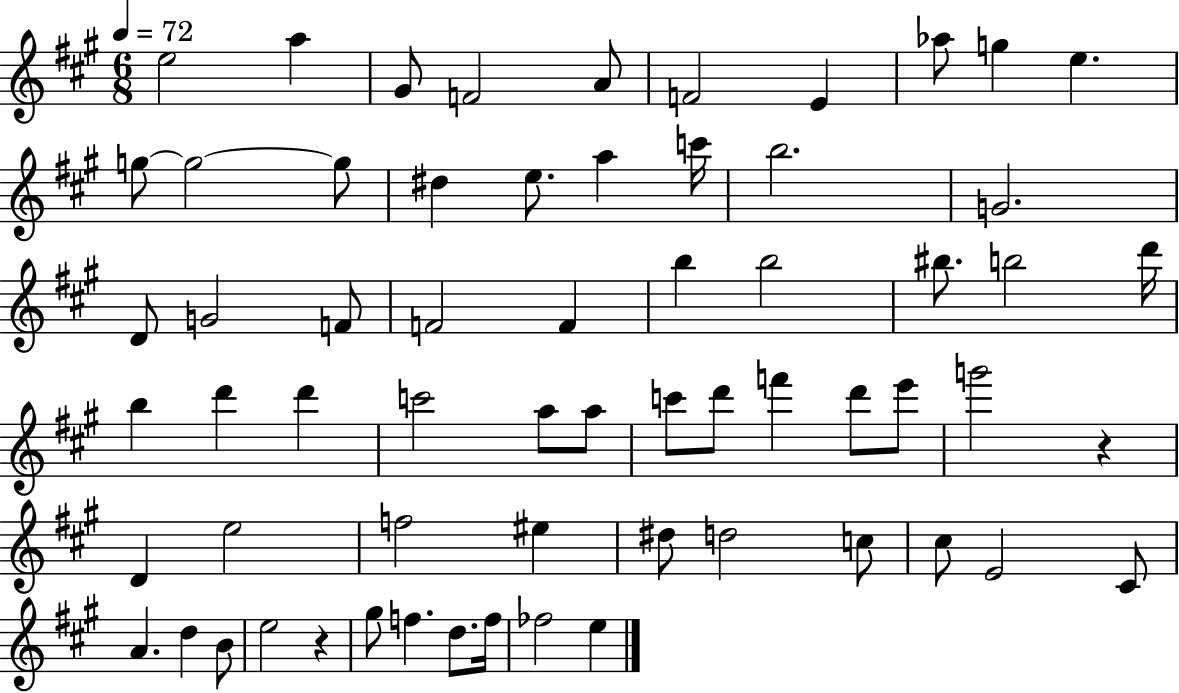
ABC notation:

X:1
T:
M:6/8
L:1/8
Q:1/4=72
K:A
e4 a2 | G =F4 A | =F4 E2 | _a =g2 e3 |
=g- =g4- =g | ^d2 e3/2 a2 =c'/2 | b6 | =G6 |
D =G4 =F | =F4 =F2 | b2 b4 | ^b3/2 =b4 d'/2 |
b2 d'2 d'2 | =c'4 a a | =c' d' =f'2 d' e' | =g'4 z2 |
D2 e4 | =f4 ^e2 | ^d =d4 =c | c E4 C |
A3 d2 B | e4 z2 | g =f3 d3/2 =f/2 | _f4 e2 |]